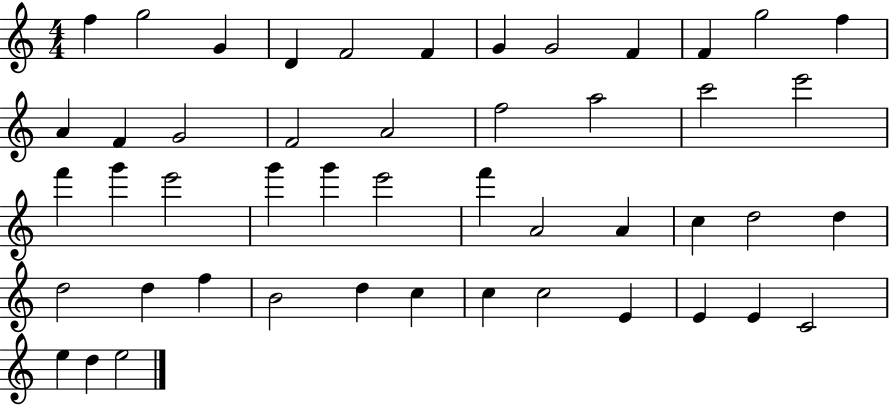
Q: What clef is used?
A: treble